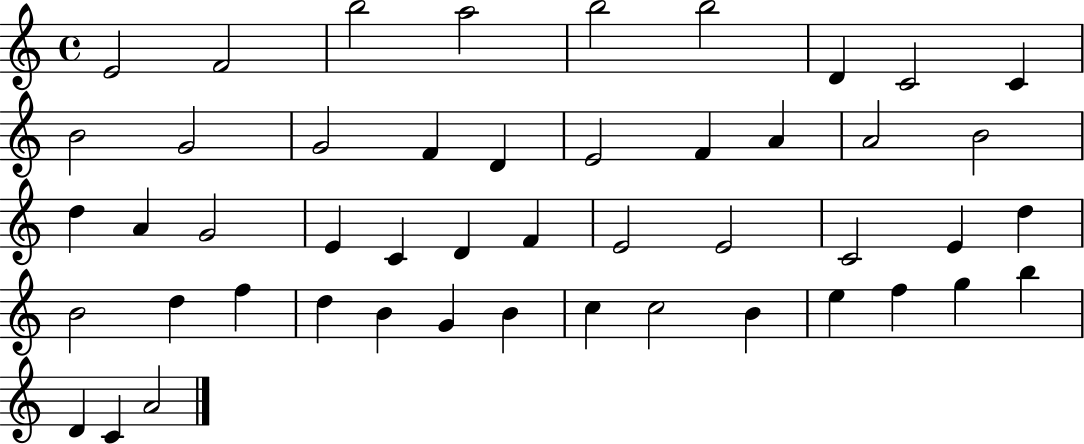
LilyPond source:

{
  \clef treble
  \time 4/4
  \defaultTimeSignature
  \key c \major
  e'2 f'2 | b''2 a''2 | b''2 b''2 | d'4 c'2 c'4 | \break b'2 g'2 | g'2 f'4 d'4 | e'2 f'4 a'4 | a'2 b'2 | \break d''4 a'4 g'2 | e'4 c'4 d'4 f'4 | e'2 e'2 | c'2 e'4 d''4 | \break b'2 d''4 f''4 | d''4 b'4 g'4 b'4 | c''4 c''2 b'4 | e''4 f''4 g''4 b''4 | \break d'4 c'4 a'2 | \bar "|."
}